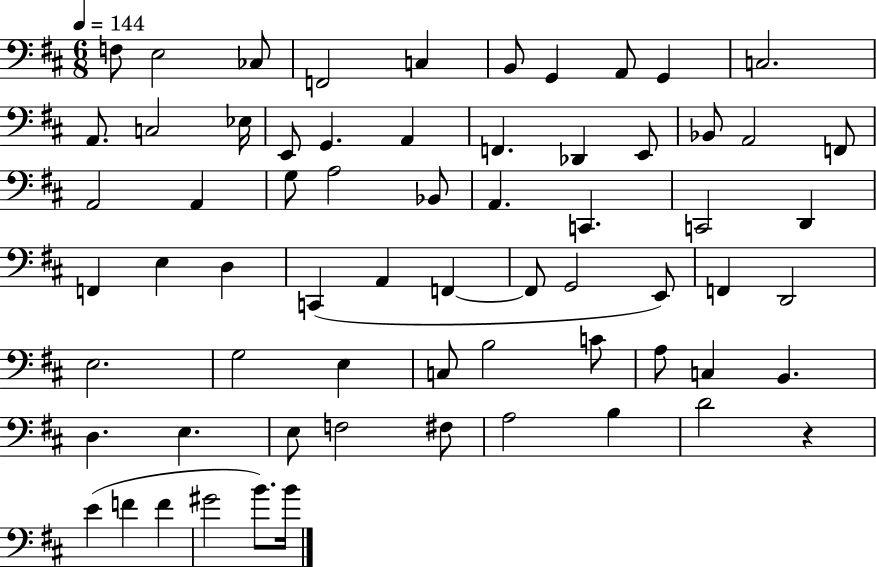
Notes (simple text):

F3/e E3/h Cb3/e F2/h C3/q B2/e G2/q A2/e G2/q C3/h. A2/e. C3/h Eb3/s E2/e G2/q. A2/q F2/q. Db2/q E2/e Bb2/e A2/h F2/e A2/h A2/q G3/e A3/h Bb2/e A2/q. C2/q. C2/h D2/q F2/q E3/q D3/q C2/q A2/q F2/q F2/e G2/h E2/e F2/q D2/h E3/h. G3/h E3/q C3/e B3/h C4/e A3/e C3/q B2/q. D3/q. E3/q. E3/e F3/h F#3/e A3/h B3/q D4/h R/q E4/q F4/q F4/q G#4/h B4/e. B4/s